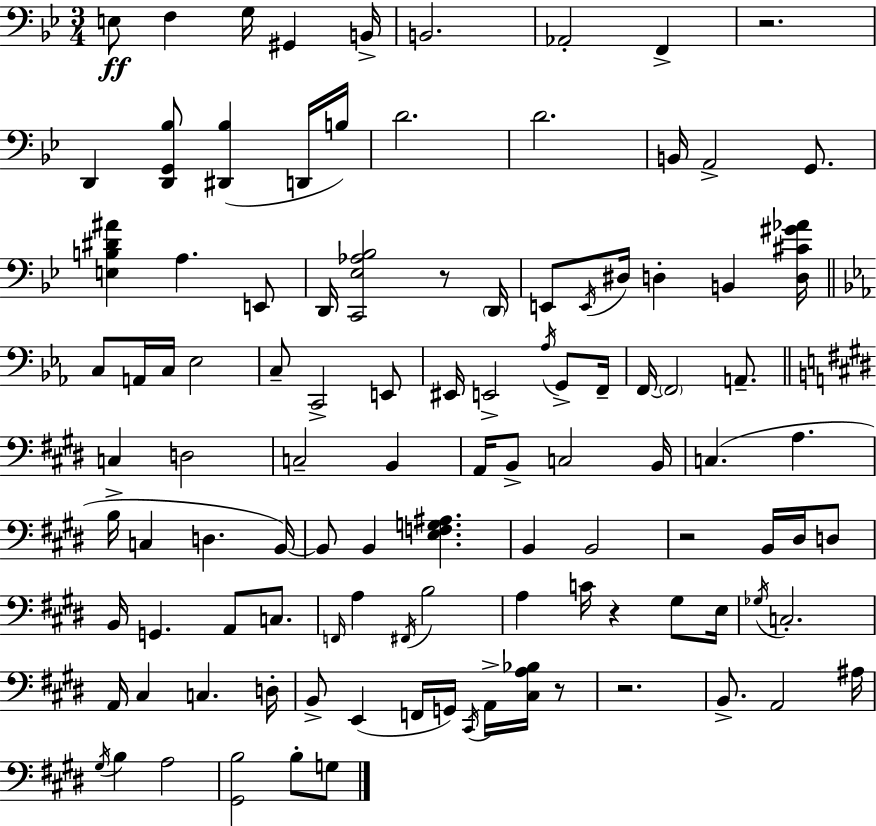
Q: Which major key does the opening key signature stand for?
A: Bb major